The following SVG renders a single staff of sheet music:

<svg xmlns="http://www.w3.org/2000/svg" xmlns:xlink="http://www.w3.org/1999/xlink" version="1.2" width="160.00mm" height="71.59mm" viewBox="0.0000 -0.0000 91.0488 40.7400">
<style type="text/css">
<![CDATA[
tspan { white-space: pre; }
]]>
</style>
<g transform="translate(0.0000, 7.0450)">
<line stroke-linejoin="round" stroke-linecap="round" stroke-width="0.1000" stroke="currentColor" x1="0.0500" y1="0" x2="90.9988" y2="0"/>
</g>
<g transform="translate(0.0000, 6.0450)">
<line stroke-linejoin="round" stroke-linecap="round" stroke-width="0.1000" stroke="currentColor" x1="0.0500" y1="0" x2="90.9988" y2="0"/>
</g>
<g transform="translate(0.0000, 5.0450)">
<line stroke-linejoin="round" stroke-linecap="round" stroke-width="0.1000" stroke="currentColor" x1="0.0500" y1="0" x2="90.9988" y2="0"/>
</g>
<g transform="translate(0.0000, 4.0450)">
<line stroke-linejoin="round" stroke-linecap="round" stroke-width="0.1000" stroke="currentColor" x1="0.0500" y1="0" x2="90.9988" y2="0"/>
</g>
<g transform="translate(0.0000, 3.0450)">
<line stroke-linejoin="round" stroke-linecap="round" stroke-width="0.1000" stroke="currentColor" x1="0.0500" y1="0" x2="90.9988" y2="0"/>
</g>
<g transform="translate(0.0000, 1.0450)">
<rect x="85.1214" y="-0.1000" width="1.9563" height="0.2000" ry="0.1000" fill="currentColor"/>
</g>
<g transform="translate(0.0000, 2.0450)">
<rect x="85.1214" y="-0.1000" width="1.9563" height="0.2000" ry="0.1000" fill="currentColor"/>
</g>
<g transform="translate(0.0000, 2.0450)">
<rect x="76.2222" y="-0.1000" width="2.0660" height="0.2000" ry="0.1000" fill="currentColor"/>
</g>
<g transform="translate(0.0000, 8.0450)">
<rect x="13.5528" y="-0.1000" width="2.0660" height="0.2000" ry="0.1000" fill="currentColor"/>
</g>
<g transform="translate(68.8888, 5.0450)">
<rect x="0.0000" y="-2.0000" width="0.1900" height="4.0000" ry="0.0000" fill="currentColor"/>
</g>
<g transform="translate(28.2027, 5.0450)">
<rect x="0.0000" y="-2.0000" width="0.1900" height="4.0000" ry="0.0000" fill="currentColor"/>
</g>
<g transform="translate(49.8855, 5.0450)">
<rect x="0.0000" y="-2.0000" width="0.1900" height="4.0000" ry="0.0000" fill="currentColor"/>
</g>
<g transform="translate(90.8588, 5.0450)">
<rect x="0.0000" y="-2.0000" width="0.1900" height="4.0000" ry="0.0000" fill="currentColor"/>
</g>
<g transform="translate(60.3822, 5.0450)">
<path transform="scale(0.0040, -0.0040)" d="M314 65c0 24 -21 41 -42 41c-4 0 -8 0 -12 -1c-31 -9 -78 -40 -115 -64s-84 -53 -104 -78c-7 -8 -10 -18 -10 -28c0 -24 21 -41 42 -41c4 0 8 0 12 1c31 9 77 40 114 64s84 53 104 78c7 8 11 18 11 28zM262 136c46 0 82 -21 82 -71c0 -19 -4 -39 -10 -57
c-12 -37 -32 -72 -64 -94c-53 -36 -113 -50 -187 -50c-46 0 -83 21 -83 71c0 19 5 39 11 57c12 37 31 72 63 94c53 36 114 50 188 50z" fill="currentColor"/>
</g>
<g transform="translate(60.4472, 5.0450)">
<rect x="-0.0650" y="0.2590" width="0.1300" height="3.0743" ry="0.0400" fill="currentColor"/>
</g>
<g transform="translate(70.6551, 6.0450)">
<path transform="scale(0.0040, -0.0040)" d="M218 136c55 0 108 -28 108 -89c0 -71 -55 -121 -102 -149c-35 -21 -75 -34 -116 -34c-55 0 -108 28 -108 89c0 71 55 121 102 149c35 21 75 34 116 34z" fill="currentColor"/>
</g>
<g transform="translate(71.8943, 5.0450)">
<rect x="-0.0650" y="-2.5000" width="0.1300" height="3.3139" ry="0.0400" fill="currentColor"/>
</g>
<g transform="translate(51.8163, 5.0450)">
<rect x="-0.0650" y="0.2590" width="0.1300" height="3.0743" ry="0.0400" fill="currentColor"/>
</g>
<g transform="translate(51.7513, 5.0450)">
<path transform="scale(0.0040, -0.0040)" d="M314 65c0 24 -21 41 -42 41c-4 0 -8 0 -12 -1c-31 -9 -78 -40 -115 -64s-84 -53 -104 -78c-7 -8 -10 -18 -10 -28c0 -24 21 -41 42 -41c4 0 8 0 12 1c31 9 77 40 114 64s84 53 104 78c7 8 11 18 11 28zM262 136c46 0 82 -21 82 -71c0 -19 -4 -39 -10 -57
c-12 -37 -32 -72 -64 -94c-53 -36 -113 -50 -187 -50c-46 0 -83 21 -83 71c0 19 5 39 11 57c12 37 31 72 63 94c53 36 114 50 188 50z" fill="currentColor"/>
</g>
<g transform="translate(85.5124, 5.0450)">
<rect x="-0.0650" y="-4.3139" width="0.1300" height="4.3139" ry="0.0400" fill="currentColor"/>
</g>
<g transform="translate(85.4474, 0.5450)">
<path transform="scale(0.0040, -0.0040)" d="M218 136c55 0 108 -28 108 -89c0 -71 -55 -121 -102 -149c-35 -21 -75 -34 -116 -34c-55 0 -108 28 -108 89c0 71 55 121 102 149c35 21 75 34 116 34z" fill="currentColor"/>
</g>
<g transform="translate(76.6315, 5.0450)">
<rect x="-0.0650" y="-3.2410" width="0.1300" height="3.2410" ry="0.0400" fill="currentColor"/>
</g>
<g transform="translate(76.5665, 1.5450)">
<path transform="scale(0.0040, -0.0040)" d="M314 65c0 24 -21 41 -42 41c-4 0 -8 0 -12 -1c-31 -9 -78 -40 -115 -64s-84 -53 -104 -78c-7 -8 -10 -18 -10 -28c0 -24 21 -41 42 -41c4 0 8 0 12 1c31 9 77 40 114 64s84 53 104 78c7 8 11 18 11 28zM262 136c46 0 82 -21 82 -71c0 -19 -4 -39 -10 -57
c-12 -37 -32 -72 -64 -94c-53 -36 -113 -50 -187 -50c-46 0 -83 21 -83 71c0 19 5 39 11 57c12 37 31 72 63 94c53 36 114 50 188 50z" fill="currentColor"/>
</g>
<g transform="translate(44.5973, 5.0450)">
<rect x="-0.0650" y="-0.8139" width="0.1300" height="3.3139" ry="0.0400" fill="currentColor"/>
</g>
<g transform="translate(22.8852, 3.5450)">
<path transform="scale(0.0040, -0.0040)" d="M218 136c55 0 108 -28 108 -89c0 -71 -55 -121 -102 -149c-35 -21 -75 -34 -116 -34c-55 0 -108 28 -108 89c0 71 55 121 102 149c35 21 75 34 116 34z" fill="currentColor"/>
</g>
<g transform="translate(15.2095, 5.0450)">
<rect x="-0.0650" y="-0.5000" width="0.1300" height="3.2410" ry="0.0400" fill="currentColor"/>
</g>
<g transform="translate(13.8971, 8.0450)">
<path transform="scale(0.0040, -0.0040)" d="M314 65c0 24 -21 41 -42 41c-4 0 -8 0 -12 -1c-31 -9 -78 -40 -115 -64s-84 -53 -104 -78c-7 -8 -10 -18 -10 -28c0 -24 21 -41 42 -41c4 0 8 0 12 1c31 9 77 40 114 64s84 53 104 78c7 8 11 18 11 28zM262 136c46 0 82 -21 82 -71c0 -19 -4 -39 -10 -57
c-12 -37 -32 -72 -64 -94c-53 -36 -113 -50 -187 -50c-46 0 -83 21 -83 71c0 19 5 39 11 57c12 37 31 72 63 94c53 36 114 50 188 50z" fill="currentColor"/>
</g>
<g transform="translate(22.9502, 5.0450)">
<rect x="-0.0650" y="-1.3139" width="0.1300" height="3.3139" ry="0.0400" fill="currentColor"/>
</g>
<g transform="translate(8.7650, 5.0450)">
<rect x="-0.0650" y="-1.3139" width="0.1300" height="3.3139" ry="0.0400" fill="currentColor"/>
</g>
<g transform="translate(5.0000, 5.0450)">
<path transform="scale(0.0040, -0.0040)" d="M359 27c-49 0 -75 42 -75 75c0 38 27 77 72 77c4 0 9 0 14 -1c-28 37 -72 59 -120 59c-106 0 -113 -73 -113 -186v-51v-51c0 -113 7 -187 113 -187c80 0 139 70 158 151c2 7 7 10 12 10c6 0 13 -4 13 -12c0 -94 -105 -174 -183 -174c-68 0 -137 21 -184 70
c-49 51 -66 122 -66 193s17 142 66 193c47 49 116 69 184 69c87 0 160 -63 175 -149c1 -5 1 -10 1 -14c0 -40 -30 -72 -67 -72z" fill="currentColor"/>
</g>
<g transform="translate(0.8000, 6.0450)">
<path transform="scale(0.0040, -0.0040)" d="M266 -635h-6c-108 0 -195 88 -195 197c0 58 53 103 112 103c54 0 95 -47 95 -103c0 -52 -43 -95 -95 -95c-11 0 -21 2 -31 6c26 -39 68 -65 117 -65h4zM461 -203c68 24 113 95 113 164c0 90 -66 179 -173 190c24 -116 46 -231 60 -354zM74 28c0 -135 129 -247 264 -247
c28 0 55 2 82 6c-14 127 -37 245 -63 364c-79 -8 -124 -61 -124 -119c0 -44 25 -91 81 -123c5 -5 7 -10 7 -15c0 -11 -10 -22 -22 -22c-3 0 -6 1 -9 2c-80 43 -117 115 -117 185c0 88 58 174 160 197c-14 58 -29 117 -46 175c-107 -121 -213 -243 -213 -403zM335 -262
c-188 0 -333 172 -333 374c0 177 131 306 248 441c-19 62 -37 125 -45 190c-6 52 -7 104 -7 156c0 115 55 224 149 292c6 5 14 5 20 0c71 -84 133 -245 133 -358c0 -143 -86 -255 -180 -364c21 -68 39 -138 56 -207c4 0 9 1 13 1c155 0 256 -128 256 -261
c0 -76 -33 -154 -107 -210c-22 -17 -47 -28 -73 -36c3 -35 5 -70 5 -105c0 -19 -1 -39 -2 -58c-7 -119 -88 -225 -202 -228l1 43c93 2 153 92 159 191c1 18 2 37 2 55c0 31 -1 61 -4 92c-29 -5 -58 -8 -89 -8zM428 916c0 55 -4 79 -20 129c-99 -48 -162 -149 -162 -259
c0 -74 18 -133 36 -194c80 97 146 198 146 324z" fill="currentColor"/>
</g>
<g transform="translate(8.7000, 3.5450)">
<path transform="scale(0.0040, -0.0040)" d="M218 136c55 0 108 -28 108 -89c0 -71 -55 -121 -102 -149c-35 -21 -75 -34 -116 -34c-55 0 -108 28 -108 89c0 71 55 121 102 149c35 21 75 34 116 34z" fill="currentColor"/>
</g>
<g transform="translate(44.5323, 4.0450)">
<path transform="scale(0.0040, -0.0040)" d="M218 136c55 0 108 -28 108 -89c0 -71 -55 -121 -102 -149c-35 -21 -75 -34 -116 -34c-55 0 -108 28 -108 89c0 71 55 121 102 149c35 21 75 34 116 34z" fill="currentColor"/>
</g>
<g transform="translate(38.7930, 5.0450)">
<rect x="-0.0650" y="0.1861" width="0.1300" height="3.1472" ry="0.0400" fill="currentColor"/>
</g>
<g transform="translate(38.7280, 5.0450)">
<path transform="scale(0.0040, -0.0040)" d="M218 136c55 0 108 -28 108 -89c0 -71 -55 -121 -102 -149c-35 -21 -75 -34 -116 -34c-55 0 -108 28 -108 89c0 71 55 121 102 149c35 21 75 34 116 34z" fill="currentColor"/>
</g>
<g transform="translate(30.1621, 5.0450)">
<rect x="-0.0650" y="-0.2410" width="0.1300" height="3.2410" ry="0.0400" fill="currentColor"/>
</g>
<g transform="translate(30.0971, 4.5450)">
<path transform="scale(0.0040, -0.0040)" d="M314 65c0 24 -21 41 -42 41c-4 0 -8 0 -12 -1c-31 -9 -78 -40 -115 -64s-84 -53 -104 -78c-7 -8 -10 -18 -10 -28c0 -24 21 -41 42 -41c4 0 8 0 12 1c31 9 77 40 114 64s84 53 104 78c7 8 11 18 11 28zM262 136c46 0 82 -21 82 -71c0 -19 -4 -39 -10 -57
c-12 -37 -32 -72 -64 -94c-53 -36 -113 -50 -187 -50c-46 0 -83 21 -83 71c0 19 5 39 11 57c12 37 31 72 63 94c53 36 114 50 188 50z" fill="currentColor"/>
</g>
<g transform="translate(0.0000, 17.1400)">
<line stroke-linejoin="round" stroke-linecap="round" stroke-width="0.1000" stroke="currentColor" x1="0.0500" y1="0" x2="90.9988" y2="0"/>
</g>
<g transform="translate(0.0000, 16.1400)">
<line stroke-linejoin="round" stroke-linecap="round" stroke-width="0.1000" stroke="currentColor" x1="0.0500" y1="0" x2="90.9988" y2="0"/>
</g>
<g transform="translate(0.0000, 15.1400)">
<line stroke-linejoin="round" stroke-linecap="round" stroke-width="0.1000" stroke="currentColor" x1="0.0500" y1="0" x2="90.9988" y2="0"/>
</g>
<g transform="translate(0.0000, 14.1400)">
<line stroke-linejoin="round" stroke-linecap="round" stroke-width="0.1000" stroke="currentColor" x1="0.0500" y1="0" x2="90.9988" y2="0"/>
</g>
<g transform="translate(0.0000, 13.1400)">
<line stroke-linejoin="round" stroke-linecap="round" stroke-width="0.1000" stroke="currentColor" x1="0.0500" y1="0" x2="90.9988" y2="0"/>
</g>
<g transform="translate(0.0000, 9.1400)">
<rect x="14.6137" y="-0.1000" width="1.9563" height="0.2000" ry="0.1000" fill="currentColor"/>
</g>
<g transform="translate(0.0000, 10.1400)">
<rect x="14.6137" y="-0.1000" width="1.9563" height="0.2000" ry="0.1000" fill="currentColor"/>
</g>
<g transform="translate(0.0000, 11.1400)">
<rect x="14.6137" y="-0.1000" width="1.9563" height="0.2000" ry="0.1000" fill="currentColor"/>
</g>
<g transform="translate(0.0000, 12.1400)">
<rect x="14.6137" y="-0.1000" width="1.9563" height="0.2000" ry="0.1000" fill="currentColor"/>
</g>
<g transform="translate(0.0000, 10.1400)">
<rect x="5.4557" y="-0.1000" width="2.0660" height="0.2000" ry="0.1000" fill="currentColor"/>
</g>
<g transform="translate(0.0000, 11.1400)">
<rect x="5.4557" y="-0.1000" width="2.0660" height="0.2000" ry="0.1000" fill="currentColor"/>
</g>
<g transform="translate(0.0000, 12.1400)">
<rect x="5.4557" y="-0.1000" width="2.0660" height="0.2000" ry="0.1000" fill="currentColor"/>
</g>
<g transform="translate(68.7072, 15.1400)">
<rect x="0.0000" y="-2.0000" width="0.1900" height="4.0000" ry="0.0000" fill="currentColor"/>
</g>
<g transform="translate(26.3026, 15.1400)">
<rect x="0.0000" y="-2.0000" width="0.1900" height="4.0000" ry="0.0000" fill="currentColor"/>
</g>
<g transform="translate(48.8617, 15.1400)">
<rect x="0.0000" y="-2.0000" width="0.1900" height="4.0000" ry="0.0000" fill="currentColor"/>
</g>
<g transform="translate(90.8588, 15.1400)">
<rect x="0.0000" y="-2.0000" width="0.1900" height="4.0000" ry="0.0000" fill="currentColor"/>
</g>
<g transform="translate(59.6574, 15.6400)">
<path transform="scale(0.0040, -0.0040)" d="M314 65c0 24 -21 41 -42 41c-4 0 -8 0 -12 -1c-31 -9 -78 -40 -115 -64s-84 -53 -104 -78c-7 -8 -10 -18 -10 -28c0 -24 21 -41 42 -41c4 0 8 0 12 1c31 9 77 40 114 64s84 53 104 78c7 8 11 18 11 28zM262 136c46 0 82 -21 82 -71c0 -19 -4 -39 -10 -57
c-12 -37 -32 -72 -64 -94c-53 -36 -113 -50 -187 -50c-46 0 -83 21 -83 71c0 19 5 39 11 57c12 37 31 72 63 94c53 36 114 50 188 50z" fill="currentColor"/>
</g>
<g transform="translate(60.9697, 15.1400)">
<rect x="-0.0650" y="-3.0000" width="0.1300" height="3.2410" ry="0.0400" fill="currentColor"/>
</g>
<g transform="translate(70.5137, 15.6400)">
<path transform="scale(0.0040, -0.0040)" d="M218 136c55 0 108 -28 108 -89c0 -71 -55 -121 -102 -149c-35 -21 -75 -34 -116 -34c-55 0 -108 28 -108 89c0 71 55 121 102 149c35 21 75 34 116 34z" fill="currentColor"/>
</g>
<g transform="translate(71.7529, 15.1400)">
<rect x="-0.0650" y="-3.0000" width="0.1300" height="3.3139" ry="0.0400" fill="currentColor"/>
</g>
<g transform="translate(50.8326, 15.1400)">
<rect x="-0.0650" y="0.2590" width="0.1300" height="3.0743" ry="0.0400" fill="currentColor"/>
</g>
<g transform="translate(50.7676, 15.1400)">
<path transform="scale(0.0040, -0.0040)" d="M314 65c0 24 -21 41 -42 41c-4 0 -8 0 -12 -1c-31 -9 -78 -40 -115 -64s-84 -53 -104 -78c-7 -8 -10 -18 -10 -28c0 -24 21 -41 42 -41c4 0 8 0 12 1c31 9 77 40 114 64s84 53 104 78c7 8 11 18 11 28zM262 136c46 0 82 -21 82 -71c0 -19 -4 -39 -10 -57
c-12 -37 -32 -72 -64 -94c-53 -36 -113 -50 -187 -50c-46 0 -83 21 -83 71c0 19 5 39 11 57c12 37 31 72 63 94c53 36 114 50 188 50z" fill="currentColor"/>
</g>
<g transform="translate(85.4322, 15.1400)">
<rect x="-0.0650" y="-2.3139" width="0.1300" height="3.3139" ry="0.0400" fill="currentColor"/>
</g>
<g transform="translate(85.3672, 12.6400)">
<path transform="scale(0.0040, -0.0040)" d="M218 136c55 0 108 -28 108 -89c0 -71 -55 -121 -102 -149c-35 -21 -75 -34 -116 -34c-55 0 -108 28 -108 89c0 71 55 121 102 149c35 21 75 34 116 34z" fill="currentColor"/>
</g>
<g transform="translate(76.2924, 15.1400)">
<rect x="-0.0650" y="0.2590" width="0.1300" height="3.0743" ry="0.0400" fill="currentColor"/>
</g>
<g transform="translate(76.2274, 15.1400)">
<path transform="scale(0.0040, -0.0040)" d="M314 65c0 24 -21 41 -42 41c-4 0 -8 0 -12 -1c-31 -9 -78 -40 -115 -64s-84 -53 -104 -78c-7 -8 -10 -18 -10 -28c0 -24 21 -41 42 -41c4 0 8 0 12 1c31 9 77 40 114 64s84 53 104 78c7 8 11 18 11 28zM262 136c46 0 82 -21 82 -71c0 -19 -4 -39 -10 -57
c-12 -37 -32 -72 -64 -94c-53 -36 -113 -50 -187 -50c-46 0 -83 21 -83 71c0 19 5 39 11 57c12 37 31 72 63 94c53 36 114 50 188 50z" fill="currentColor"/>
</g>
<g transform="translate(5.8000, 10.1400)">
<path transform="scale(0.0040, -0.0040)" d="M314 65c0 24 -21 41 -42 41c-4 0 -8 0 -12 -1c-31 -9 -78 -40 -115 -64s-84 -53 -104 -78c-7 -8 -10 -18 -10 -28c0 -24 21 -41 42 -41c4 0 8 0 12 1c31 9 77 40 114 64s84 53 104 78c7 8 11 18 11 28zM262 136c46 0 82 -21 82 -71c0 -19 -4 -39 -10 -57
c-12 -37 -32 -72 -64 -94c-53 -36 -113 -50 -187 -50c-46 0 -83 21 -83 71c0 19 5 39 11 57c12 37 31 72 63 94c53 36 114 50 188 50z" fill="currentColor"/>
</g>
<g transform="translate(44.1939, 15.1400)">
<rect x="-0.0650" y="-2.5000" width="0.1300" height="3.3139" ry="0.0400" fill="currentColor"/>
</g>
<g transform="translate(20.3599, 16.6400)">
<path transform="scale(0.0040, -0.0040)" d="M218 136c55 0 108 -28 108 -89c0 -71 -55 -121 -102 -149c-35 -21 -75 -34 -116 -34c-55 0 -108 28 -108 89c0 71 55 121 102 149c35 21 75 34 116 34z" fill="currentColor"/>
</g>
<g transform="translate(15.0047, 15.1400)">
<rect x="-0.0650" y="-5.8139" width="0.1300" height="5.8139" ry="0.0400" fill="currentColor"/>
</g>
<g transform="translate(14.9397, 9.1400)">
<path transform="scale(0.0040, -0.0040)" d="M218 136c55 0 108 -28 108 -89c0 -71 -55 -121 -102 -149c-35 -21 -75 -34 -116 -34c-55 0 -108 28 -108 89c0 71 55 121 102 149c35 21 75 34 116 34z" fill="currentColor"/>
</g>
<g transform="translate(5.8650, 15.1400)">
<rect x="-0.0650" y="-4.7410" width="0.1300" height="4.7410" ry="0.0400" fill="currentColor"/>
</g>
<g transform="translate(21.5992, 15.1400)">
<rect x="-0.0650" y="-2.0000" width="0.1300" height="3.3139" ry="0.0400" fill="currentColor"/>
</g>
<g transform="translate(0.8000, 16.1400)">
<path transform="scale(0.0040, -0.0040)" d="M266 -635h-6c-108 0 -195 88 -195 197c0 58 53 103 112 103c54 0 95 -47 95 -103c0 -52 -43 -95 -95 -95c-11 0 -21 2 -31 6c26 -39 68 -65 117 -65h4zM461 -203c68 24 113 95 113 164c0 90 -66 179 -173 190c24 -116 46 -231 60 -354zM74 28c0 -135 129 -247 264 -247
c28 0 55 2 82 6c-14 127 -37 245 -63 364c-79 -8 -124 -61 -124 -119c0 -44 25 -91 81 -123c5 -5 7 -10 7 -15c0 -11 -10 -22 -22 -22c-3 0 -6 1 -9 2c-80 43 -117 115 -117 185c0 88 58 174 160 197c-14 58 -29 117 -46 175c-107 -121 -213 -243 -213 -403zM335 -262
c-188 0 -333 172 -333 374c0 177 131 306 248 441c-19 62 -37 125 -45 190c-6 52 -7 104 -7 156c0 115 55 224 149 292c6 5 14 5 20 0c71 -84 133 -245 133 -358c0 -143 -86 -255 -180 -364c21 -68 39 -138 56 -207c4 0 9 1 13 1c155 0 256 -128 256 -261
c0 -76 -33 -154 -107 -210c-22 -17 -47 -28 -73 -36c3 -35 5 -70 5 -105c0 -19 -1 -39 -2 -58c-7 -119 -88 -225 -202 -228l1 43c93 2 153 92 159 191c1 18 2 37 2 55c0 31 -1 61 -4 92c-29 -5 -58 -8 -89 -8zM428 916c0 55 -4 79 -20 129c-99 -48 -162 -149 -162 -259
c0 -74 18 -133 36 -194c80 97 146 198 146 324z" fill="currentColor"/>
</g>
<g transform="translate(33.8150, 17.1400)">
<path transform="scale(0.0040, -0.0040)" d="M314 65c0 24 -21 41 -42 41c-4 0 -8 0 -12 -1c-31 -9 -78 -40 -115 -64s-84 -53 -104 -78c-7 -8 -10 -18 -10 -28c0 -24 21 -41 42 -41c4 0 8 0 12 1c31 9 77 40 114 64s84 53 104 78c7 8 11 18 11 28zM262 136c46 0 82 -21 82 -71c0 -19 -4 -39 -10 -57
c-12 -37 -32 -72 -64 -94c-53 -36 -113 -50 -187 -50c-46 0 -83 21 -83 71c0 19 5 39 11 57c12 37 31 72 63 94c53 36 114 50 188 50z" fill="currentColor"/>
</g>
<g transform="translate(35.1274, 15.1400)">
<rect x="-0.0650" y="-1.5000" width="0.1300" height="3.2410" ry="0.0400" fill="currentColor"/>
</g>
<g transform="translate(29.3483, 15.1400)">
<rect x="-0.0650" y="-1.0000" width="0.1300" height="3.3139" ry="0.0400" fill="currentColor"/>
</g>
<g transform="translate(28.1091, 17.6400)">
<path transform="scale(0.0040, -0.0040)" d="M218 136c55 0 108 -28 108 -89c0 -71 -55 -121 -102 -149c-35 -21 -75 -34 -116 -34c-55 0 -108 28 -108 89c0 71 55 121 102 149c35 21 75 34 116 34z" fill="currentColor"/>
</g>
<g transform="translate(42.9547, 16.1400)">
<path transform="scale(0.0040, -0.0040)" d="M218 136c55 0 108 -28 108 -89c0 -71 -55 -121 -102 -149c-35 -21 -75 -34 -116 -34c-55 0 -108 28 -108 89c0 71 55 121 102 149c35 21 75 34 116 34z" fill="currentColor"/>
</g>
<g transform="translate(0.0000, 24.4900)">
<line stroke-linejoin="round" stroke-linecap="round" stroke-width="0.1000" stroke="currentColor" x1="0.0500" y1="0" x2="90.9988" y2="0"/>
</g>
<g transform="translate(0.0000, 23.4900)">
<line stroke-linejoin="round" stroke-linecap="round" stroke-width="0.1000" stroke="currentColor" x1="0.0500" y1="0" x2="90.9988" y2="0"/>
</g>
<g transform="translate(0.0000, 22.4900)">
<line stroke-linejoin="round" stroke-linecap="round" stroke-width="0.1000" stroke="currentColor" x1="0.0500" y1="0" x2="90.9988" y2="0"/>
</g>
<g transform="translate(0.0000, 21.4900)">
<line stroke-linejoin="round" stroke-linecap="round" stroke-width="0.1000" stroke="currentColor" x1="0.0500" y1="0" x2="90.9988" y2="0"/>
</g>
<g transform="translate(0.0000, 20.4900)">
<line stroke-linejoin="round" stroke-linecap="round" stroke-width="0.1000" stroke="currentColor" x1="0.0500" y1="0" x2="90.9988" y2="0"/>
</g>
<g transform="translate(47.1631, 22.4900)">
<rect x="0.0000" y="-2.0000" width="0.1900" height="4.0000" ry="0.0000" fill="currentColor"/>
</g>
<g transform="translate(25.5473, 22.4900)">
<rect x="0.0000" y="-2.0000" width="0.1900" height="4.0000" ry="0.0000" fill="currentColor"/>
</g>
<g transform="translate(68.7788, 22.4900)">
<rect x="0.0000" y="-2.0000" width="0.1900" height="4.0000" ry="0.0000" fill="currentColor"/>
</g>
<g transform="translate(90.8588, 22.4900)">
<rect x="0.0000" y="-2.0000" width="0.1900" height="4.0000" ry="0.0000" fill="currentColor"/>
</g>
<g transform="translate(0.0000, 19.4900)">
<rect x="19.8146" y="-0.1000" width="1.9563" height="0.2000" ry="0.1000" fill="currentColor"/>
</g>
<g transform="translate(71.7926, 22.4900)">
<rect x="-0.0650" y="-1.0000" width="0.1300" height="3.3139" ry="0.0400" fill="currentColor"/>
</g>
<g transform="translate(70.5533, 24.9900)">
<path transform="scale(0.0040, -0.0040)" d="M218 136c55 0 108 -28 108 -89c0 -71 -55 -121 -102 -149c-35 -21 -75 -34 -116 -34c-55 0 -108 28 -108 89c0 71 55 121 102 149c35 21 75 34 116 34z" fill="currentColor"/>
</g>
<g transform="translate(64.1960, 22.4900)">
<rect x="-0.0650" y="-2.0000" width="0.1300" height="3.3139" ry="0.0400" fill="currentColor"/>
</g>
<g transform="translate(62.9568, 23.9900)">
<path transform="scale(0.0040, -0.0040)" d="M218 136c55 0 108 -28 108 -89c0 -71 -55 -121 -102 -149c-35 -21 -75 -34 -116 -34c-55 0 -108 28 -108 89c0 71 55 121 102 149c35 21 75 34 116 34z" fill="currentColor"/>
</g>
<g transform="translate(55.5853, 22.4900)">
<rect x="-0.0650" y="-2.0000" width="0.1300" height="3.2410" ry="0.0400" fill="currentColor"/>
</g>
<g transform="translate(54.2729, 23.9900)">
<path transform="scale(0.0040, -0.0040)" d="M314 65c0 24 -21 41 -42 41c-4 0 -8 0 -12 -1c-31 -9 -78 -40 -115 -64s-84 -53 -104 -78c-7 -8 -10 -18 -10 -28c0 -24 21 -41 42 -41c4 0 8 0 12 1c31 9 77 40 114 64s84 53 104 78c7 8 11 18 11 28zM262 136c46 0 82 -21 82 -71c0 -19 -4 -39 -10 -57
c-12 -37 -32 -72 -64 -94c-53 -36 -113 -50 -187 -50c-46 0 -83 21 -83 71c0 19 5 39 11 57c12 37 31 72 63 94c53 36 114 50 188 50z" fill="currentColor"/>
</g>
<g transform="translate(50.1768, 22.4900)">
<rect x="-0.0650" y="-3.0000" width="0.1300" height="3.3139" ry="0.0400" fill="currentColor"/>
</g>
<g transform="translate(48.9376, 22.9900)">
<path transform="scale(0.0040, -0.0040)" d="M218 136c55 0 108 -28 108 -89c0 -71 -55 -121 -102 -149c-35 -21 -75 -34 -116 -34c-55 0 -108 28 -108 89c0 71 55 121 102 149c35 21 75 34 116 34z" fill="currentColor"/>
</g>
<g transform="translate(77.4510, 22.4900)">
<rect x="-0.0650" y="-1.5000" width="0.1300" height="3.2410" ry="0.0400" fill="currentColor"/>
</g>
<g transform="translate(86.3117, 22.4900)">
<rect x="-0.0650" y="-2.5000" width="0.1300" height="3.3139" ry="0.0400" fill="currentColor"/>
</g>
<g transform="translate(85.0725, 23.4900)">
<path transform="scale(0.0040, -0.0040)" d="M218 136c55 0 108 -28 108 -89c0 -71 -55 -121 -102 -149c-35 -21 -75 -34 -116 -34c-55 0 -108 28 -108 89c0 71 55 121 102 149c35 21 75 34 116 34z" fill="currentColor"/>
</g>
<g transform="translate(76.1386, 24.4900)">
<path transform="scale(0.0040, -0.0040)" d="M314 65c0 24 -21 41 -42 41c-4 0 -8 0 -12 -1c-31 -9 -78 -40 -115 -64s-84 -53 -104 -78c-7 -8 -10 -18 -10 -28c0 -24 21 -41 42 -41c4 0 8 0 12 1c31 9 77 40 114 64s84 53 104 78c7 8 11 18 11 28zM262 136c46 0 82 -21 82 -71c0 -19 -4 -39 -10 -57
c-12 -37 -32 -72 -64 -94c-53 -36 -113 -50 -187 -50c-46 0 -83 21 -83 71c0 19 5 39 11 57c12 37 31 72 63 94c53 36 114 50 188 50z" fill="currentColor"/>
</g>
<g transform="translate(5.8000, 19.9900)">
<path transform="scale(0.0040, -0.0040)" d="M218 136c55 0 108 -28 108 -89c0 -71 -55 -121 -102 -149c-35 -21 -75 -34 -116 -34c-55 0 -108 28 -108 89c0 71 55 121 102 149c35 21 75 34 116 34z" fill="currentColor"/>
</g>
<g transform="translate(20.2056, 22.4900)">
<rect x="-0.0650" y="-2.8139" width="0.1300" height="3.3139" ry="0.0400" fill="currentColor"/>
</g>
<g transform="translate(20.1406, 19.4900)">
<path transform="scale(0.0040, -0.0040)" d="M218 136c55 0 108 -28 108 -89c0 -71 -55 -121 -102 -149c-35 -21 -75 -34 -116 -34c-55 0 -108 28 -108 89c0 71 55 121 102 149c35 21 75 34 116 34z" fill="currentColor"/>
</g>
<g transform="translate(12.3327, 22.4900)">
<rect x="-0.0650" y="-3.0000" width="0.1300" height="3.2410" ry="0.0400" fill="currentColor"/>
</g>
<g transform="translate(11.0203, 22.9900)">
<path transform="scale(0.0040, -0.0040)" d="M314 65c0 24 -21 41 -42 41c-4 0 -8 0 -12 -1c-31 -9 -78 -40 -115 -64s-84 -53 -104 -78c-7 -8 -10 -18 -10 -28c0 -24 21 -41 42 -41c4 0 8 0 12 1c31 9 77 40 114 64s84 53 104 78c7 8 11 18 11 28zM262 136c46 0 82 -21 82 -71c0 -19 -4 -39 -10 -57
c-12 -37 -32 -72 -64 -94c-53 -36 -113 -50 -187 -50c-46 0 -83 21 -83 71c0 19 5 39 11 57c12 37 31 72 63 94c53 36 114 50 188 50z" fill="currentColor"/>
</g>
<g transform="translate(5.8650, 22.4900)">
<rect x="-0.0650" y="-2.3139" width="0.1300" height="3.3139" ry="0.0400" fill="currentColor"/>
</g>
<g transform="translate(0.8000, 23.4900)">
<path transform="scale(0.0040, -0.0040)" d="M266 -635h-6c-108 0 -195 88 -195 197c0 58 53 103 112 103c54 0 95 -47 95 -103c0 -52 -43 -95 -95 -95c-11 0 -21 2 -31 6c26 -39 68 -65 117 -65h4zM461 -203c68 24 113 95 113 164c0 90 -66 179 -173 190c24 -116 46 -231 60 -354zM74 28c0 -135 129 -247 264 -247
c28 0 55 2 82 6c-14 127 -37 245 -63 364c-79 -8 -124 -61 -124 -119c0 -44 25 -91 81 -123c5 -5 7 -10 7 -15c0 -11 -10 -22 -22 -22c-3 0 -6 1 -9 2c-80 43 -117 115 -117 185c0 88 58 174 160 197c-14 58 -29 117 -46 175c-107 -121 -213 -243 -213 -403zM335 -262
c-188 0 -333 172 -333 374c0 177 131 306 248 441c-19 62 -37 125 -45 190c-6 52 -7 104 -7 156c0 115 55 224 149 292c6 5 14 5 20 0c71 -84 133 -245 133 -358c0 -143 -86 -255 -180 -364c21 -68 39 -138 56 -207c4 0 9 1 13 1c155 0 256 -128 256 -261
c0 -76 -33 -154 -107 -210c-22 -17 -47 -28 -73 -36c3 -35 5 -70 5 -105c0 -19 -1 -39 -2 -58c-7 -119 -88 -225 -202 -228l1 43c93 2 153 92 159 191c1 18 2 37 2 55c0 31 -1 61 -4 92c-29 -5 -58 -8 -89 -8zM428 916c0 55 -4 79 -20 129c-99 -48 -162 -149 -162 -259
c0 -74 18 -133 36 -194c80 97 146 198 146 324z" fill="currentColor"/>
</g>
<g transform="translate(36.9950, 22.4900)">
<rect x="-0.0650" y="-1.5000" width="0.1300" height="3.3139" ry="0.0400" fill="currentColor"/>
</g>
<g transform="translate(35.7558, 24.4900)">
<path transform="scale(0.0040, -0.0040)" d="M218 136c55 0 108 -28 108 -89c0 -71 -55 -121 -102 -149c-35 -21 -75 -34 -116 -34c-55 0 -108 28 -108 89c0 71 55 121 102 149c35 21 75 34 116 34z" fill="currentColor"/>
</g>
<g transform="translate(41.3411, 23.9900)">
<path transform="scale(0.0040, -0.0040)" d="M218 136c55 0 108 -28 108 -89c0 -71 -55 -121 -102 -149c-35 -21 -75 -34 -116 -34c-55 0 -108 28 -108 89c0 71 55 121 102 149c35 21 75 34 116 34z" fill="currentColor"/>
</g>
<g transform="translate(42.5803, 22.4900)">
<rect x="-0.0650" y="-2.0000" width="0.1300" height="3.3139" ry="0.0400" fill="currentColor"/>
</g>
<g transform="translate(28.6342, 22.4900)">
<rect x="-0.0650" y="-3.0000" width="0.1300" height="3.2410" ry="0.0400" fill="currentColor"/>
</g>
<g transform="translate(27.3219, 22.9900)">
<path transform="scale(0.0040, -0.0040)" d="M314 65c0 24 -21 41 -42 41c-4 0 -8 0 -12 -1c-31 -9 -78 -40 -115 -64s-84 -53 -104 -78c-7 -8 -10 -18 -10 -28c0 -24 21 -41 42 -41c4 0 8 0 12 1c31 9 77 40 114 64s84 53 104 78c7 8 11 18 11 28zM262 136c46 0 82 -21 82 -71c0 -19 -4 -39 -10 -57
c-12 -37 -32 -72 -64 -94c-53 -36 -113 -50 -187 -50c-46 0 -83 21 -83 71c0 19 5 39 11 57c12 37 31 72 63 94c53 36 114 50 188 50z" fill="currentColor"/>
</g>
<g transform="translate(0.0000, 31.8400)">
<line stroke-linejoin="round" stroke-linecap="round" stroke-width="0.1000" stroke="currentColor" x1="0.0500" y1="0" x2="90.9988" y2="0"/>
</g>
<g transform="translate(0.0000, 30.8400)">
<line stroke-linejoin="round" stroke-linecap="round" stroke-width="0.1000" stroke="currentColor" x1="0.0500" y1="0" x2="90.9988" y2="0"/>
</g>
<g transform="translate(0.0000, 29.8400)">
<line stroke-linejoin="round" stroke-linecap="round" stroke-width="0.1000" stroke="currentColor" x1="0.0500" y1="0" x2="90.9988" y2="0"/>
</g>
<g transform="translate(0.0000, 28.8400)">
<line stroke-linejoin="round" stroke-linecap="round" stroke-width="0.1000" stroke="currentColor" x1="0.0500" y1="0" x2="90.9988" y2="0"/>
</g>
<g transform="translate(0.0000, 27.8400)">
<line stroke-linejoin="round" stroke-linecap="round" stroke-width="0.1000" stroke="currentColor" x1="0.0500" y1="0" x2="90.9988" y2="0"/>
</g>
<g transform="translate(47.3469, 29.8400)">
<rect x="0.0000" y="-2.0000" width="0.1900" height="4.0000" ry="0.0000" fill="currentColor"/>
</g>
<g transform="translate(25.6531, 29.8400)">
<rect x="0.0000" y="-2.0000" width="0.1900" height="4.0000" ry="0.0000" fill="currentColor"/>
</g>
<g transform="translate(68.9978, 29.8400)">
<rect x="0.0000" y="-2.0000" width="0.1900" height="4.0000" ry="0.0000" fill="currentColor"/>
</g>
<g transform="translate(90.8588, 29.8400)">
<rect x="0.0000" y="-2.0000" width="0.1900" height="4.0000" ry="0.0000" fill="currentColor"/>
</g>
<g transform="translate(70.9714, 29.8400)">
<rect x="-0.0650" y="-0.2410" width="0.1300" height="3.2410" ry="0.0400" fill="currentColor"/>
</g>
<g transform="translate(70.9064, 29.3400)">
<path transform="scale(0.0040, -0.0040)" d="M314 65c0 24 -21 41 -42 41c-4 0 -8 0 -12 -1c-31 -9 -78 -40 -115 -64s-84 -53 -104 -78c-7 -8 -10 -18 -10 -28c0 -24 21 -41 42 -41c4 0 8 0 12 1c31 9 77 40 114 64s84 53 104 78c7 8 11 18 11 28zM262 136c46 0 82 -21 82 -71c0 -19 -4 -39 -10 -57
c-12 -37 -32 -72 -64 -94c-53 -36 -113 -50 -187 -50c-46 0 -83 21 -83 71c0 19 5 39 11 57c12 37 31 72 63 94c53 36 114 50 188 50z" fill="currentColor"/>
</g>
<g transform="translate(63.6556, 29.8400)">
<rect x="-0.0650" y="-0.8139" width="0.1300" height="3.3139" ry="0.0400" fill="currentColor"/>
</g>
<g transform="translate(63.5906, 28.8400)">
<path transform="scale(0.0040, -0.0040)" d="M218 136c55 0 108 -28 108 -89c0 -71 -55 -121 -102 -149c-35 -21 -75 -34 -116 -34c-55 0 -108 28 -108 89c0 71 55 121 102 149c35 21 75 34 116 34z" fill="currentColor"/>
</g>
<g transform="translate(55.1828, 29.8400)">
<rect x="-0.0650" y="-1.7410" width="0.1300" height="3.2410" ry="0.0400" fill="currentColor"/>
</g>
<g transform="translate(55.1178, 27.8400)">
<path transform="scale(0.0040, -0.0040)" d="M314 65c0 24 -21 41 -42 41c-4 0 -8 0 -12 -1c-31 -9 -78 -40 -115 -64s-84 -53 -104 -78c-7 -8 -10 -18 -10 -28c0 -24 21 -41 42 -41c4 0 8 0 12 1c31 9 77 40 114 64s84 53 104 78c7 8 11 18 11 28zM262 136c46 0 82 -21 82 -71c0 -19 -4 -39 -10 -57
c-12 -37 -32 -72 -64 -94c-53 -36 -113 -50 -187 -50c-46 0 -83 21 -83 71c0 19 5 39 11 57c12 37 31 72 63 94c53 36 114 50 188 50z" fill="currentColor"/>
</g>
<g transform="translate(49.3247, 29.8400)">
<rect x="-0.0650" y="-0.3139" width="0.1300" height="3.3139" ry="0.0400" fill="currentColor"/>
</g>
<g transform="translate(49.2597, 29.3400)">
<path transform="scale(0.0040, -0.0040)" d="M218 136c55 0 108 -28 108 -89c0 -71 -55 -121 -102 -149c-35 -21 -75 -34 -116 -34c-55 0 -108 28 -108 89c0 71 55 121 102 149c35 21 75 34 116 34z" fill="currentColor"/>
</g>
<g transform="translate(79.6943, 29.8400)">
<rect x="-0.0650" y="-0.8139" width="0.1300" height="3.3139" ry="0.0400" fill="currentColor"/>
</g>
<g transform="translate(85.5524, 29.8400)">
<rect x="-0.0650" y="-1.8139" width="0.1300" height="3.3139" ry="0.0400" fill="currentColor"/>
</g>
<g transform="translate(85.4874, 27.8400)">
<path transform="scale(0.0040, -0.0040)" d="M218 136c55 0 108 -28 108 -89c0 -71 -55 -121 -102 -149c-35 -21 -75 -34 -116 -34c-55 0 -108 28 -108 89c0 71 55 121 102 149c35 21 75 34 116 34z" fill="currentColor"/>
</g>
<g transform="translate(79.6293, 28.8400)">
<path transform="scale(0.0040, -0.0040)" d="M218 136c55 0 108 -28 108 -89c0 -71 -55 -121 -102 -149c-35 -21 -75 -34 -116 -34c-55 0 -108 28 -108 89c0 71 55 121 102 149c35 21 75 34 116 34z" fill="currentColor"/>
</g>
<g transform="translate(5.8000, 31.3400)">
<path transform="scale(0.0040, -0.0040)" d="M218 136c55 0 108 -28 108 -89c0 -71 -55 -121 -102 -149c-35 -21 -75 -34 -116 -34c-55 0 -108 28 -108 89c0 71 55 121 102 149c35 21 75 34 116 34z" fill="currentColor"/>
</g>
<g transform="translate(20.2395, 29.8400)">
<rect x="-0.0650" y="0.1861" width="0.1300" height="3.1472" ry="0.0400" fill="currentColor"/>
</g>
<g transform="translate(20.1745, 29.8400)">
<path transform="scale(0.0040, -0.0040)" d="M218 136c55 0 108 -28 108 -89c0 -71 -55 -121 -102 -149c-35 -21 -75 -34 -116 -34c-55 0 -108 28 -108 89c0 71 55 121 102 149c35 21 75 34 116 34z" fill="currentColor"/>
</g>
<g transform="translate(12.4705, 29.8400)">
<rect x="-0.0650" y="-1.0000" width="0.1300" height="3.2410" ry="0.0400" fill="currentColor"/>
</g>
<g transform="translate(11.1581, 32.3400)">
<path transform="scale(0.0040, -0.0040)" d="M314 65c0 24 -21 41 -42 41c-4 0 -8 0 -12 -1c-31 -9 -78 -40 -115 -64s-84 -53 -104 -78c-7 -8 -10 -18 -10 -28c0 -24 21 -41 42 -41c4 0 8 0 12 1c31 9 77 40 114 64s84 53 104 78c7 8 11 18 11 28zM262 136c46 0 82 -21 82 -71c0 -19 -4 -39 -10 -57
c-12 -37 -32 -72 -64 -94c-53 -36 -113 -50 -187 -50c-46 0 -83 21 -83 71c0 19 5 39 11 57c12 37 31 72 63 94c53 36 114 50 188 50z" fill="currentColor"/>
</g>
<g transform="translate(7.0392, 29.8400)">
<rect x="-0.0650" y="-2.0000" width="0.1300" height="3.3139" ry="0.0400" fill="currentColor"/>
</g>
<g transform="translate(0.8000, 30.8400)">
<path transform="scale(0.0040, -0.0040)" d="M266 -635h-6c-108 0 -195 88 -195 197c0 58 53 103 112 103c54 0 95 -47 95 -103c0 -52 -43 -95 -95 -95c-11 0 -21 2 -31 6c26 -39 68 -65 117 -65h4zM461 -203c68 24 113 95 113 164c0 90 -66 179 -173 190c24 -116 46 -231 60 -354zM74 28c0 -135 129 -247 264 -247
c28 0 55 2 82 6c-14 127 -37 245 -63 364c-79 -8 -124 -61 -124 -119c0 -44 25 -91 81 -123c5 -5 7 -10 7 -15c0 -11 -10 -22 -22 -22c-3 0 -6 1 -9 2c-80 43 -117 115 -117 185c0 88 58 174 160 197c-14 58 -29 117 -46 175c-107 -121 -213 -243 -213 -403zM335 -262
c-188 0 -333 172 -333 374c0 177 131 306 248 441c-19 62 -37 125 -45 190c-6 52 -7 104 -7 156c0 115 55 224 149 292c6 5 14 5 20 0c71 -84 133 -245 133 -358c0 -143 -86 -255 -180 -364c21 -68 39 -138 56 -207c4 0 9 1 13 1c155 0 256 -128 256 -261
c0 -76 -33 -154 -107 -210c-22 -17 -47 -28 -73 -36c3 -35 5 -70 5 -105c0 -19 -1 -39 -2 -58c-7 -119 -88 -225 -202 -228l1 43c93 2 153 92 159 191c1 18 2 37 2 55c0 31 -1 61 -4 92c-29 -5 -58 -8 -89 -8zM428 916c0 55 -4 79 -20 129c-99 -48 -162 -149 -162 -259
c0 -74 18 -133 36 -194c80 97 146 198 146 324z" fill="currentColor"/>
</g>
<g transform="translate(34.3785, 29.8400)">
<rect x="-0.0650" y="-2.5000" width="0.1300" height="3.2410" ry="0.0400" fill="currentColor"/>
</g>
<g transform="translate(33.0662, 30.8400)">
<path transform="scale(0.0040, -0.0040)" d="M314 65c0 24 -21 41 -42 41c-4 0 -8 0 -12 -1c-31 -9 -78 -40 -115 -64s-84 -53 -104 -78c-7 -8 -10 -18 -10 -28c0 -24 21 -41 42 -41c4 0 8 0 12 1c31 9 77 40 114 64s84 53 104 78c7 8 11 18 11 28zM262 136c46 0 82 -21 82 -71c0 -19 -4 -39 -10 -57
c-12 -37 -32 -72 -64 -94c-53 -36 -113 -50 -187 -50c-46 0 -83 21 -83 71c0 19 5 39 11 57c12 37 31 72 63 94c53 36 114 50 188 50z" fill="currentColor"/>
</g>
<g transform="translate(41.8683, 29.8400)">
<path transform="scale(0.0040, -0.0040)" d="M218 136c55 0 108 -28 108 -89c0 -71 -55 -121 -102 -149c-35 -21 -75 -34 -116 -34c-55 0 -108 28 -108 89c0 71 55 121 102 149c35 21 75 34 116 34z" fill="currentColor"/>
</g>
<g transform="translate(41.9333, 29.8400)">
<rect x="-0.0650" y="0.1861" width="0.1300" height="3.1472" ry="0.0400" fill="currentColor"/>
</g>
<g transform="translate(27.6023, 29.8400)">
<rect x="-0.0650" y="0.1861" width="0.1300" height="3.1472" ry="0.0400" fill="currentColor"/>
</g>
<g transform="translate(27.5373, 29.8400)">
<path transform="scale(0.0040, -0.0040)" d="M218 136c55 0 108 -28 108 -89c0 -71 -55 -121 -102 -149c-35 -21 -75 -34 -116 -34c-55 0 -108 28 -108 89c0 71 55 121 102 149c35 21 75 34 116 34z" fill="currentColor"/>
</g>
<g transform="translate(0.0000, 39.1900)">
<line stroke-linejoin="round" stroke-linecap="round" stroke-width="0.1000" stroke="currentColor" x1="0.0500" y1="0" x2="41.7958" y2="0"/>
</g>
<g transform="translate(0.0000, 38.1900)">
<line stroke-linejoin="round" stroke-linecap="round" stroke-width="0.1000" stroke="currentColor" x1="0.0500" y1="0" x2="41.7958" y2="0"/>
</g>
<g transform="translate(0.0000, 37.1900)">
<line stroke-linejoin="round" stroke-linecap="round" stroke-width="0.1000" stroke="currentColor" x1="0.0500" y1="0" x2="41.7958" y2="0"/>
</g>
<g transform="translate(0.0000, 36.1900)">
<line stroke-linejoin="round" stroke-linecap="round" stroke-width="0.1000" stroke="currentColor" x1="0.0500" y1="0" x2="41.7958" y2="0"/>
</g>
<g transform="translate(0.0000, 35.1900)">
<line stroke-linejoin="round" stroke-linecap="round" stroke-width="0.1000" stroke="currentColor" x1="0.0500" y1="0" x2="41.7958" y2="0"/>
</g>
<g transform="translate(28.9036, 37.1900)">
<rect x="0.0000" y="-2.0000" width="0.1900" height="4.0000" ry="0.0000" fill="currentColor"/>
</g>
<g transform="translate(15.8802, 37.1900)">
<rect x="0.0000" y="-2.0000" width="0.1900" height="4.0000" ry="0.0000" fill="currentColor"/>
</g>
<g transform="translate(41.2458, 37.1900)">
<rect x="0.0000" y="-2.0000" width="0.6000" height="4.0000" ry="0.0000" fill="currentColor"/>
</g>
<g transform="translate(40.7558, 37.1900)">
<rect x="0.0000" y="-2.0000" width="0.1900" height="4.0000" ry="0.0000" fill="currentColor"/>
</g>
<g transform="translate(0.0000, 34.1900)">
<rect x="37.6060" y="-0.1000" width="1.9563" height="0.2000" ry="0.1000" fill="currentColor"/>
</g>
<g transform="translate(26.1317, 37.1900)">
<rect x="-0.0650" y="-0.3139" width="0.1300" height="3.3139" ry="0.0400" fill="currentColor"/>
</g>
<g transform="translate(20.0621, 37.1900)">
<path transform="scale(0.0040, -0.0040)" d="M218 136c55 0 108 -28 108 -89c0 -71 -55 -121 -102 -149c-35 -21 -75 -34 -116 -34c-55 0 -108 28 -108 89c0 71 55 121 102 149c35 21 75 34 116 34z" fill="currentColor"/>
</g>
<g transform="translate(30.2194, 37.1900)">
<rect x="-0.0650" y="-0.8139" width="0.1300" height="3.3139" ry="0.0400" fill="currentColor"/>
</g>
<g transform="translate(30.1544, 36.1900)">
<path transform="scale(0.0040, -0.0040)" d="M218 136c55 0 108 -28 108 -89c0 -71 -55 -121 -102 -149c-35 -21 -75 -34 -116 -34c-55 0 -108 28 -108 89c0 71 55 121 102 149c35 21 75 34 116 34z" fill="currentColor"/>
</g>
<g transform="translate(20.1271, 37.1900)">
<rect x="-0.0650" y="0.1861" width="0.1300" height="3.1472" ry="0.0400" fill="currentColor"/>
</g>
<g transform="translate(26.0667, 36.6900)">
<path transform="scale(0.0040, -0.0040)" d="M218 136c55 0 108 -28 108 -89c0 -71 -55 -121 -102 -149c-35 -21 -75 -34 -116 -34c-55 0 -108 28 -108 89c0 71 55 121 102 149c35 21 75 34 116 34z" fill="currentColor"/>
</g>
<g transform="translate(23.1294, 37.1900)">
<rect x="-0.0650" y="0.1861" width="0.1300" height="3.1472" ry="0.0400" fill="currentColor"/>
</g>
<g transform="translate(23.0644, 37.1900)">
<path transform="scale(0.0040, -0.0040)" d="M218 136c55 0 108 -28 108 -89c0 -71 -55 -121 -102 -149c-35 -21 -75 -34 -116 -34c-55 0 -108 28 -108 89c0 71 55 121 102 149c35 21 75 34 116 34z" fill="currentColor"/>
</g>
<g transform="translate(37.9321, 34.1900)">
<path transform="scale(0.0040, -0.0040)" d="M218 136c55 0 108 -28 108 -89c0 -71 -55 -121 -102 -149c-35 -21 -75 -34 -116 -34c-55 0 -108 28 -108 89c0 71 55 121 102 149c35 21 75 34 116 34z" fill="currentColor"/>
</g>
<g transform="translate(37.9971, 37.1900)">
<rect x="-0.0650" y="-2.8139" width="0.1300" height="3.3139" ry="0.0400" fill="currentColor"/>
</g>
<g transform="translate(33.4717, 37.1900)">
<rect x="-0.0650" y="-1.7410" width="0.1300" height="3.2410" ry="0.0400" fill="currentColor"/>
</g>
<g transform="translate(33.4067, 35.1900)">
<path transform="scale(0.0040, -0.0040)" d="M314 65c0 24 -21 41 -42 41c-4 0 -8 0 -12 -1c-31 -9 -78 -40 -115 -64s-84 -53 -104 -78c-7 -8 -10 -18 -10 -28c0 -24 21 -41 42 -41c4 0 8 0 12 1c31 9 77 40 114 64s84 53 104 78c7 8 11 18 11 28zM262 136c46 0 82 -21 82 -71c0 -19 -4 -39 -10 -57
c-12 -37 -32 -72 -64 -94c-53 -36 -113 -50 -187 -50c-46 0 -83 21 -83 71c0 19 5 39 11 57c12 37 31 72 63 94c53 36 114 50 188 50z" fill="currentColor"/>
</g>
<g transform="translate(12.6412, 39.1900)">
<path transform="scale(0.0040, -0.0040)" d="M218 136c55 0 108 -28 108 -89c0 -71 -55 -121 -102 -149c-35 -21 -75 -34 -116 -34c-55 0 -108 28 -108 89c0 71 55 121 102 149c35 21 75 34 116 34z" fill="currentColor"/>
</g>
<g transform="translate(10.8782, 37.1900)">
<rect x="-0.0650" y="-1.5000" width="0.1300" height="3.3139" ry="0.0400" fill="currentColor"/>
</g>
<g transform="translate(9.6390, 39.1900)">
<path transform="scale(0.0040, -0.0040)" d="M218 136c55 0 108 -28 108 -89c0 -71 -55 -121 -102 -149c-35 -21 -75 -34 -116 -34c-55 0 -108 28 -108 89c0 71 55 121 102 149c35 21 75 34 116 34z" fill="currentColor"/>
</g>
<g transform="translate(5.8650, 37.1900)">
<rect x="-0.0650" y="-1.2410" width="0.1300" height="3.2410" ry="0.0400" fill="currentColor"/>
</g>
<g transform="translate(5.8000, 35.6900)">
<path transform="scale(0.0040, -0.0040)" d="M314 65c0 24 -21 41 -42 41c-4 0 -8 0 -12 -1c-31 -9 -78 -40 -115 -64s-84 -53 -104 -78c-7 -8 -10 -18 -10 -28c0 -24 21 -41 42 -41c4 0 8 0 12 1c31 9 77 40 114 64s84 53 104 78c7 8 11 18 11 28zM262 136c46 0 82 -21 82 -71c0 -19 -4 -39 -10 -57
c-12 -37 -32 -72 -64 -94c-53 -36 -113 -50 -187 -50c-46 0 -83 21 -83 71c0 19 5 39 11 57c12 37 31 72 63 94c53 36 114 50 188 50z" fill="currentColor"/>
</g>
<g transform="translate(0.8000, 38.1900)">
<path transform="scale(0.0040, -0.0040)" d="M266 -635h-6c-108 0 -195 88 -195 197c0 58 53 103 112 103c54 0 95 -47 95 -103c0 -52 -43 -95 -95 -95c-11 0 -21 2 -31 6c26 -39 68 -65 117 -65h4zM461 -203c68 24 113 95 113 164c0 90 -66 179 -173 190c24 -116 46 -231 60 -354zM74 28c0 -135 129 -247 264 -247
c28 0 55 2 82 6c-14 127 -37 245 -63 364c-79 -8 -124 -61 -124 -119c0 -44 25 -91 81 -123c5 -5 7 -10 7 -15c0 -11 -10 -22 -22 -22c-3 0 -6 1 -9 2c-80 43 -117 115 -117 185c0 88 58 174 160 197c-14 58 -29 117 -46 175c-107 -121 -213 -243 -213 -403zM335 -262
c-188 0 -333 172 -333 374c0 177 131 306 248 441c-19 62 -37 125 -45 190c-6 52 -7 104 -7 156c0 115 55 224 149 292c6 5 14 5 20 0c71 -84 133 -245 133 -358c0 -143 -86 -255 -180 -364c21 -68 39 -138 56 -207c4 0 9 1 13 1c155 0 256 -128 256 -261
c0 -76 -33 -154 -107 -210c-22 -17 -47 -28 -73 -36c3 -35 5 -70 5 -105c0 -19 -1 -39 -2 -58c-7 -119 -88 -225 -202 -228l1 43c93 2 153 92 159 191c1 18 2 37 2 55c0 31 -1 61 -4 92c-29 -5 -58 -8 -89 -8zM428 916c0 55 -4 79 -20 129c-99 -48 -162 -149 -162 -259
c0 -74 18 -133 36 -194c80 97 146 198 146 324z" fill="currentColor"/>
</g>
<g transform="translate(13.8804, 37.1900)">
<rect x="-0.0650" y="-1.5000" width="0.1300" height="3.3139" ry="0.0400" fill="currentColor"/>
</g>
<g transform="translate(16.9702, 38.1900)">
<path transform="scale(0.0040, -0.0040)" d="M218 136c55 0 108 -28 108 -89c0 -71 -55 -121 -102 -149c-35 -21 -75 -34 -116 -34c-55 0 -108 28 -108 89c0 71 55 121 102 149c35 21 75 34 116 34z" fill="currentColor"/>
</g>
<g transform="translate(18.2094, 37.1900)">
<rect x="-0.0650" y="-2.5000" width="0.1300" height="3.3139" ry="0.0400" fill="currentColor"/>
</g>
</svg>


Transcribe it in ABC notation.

X:1
T:
M:C
L:1/8
K:C
e2 C4 e2 | c4 B2 d2 | B4 B4 | G2 b4 d'2 |
e'4 g'2 F2 | D2 E4 G2 | B4 A4 | A2 B4 g2 |
g2 A4 a2 | A4 E2 F2 | A2 F4 F2 | D2 E4 G2 |
F2 D4 B2 | B2 G4 B2 | c2 f4 d2 | c4 d2 f2 |
e4 E2 E2 | G2 B2 B2 c2 | d2 f4 a2 |]